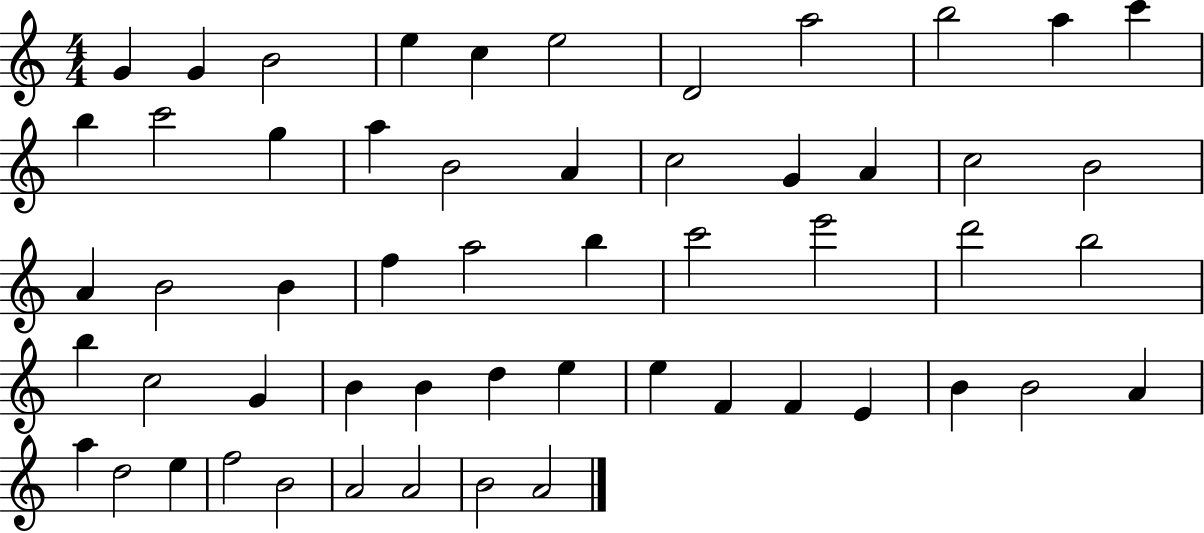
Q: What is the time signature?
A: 4/4